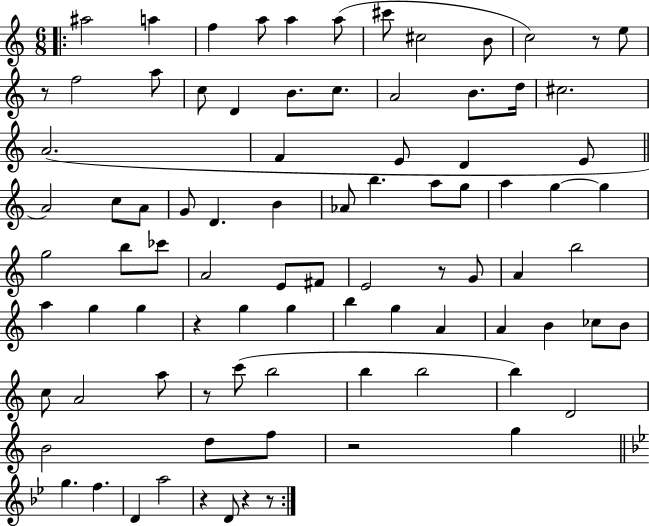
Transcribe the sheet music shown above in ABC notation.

X:1
T:
M:6/8
L:1/8
K:C
|: ^a4 =a2 | f2 a a2 (a | ^c' ^c4 B | c4) z e |
z f4 a | c D2 B3/2 c3/2 | A4 B3/2 d/2 | ^c6 |
(A6 | F2 E D2 E ||
K:C
A4) c A | G D3 B2 | _A b3 =a g | a2 g2- g2 |
g4 b _c' | A4 E ^F | E4 z G | A2 b4 |
a2 g2 g2 | z2 g2 g2 | b2 g2 A2 | A2 B2 _c B |
c A4 a | z (c' b4 | b2 b4 | b2) D4 |
B4 d f | z4 g2 ||
K:Bb
g3 f3 | D2 a4 | z2 D z2 z :|